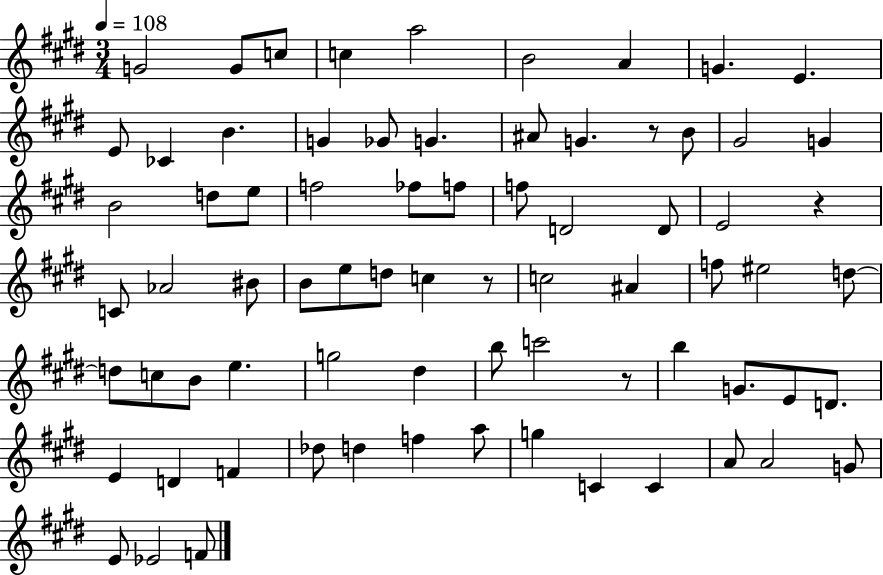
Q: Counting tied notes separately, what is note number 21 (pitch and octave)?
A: B4